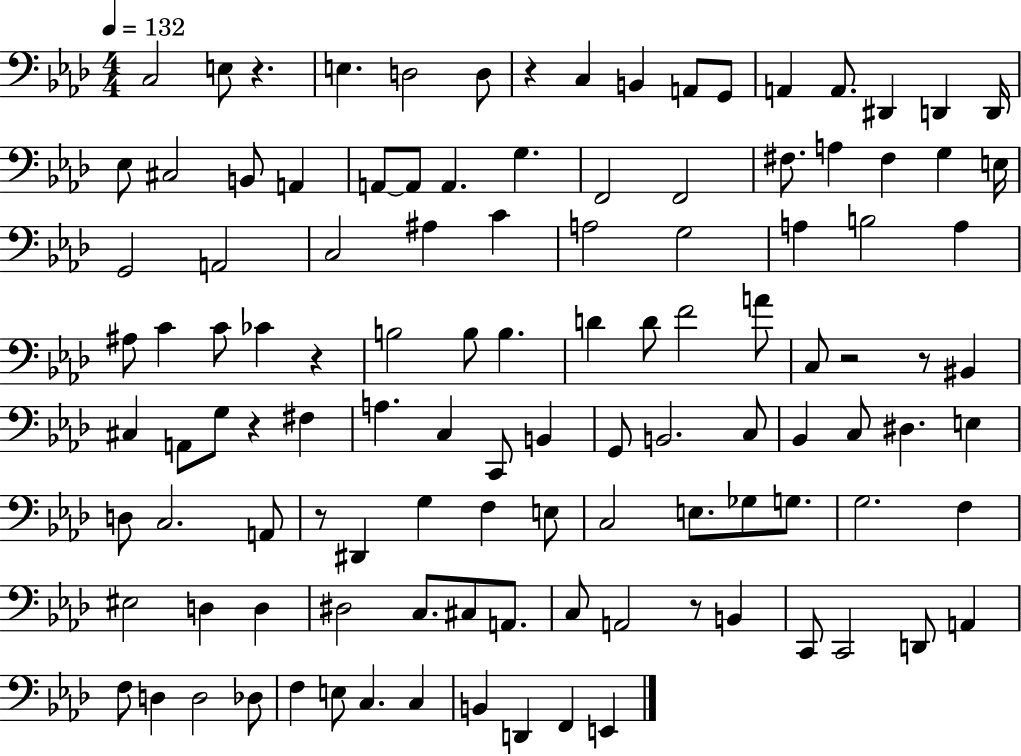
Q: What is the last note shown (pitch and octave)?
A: E2